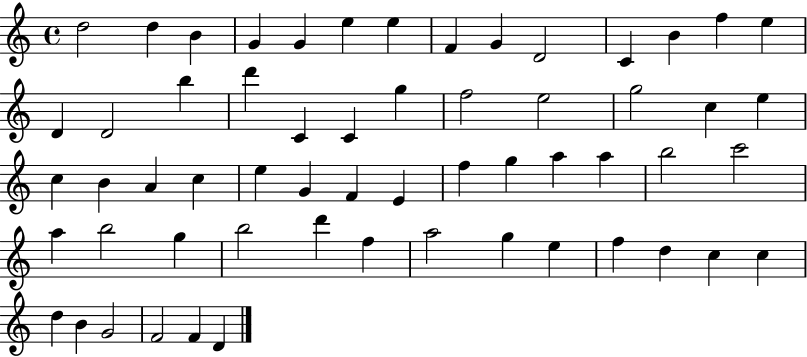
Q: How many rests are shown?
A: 0